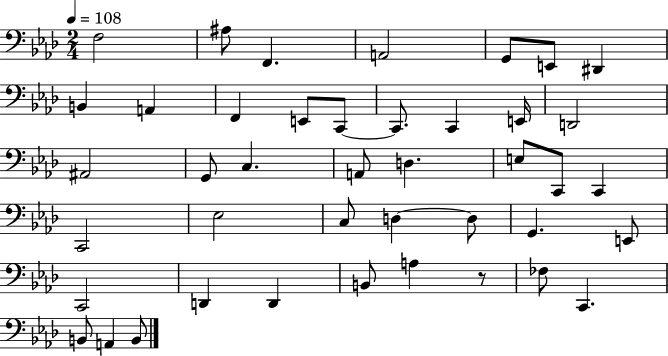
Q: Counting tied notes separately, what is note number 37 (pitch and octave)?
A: Fb3